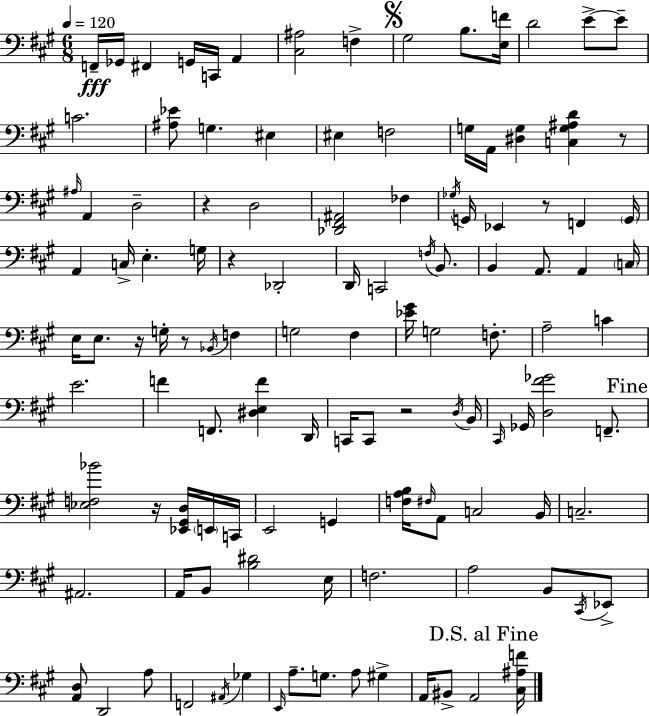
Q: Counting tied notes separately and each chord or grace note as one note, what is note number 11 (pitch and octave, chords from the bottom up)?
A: [E3,F4]